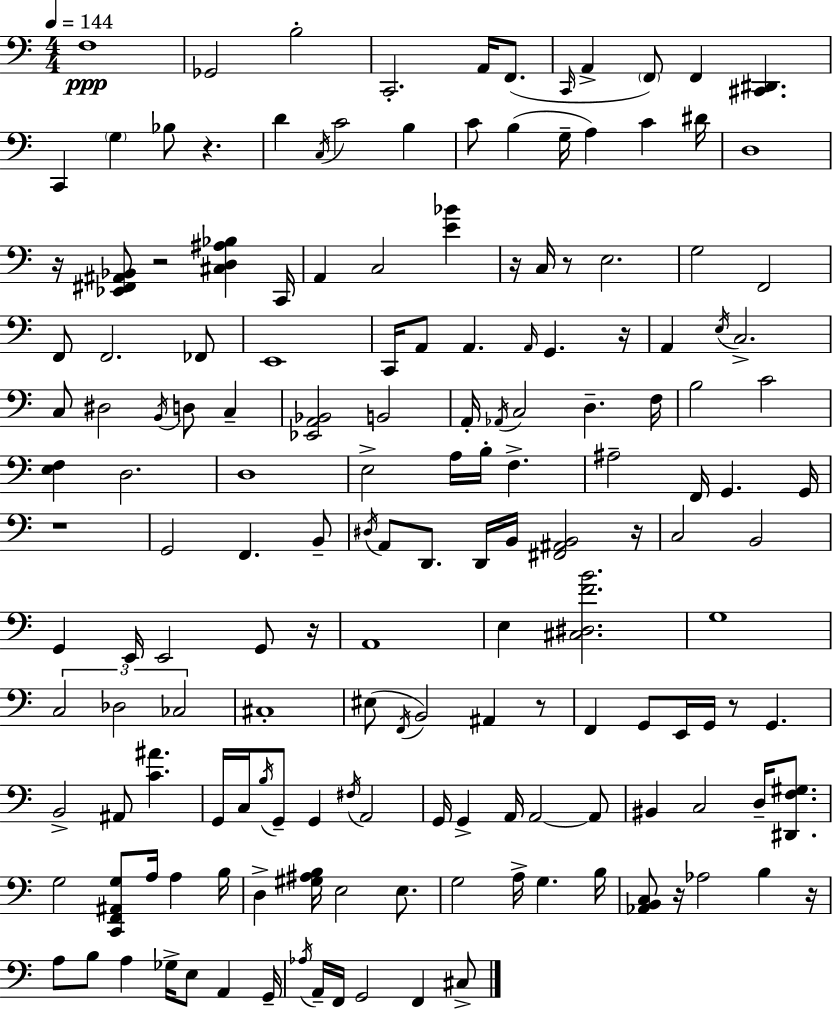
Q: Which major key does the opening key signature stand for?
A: C major